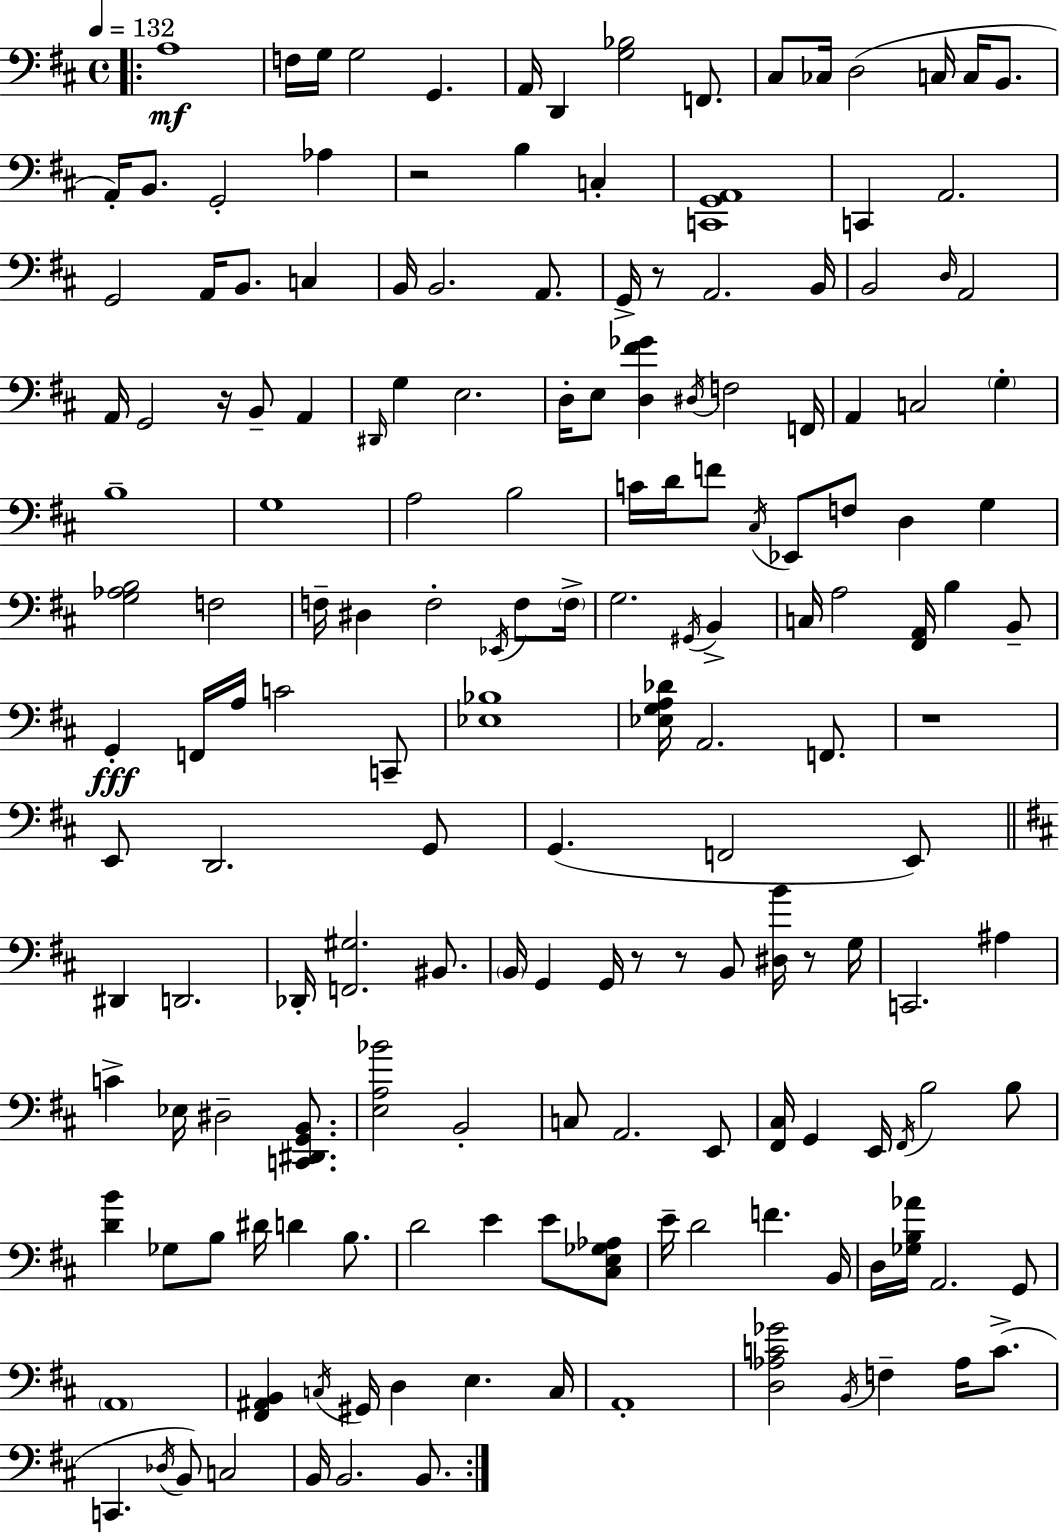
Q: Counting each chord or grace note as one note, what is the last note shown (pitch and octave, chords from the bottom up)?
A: B2